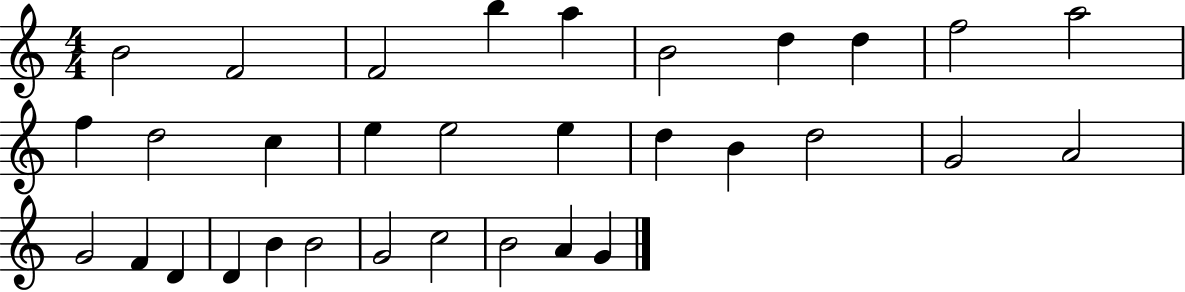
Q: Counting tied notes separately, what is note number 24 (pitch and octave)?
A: D4